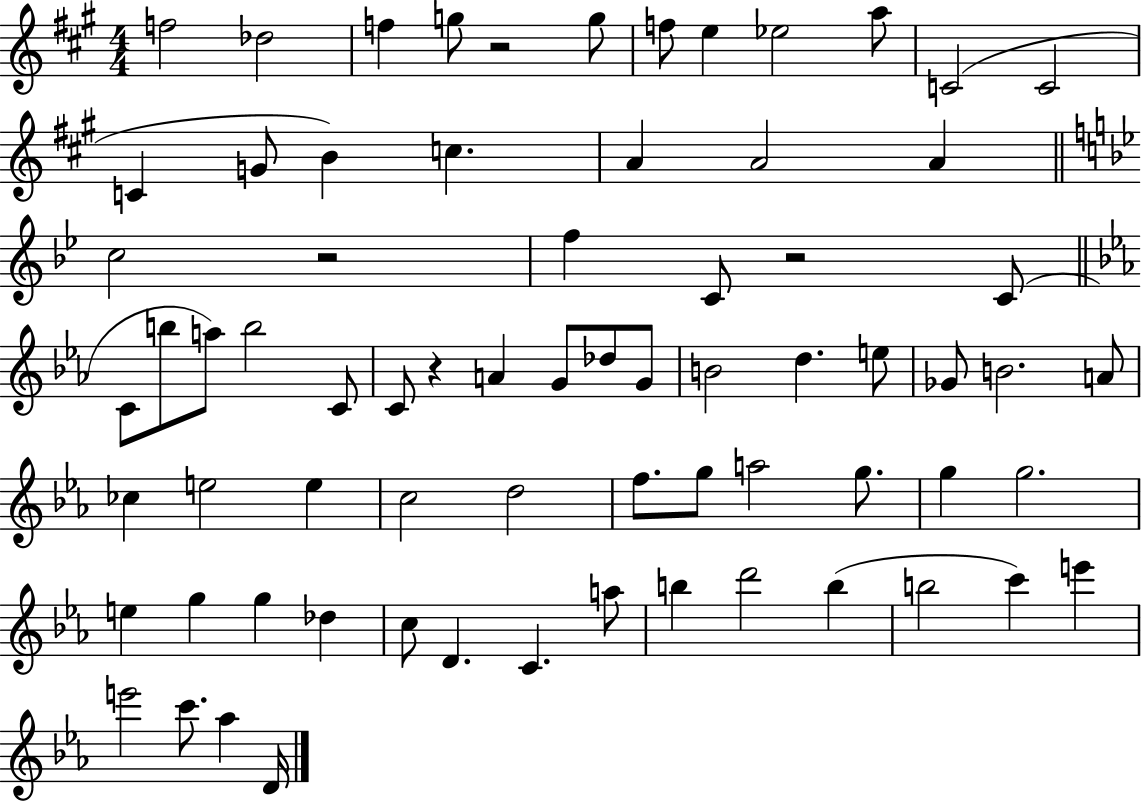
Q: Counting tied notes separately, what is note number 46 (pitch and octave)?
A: A5